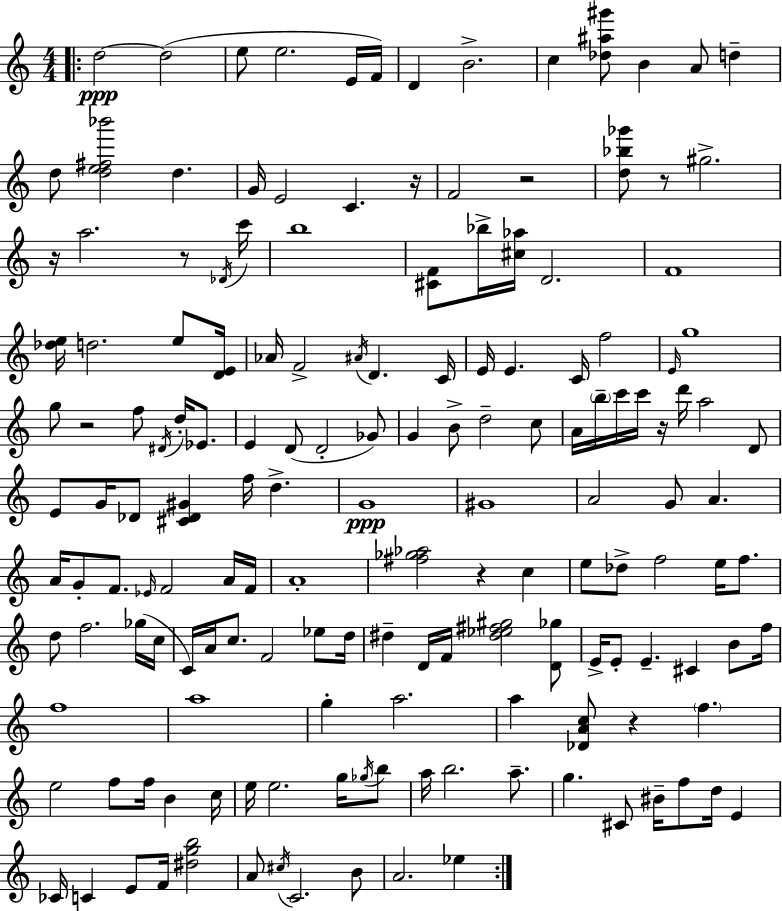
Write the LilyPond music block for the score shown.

{
  \clef treble
  \numericTimeSignature
  \time 4/4
  \key a \minor
  \repeat volta 2 { \bar ".|:" d''2~\ppp d''2( | e''8 e''2. e'16 f'16) | d'4 b'2.-> | c''4 <des'' ais'' gis'''>8 b'4 a'8 d''4-- | \break d''8 <d'' e'' fis'' bes'''>2 d''4. | g'16 e'2 c'4. r16 | f'2 r2 | <d'' bes'' ges'''>8 r8 gis''2.-> | \break r16 a''2. r8 \acciaccatura { des'16 } c'''16 | b''1 | <cis' f'>8 bes''16-> <cis'' aes''>16 d'2. | f'1 | \break <des'' e''>16 d''2. e''8 <d' e'>16 | aes'16 f'2-> \acciaccatura { ais'16 } d'4. c'16 | e'16 e'4. c'16 f''2 | \grace { e'16 } g''1 | \break g''8 r2 f''8 \acciaccatura { dis'16 } d''16-. ees'8. | e'4 d'8( d'2-. ges'8) | g'4 b'8-> d''2-- c''8 | a'16 \parenthesize b''16-- c'''16 c'''16 r16 d'''16 a''2 d'8 | \break e'8 g'16 des'8 <cis' des' gis'>4 f''16 d''4.-> | g'1\ppp | gis'1 | a'2 g'8 a'4. | \break a'16 g'8-. f'8. \grace { ees'16 } f'2 a'16 f'16 | a'1-. | <fis'' ges'' aes''>2 r4 c''4 | e''8 des''8-> f''2 e''16 f''8. | \break d''8 f''2. ges''16( c''16 | c'16) a'16 c''8. f'2 ees''8 d''16 | dis''4-- d'16 f'16 <dis'' ees'' fis'' gis''>2 <d' ges''>8 | e'16-> e'8-. e'4.-- cis'4 b'8 f''16 | \break f''1 | a''1 | g''4-. a''2. | a''4 <des' a' c''>8 r4 \parenthesize f''4. | \break e''2 f''8 f''16 b'4 c''16 | e''16 e''2. g''16 \acciaccatura { ges''16 } b''8 | a''16 b''2. a''8.-- | g''4. cis'8 bis'16-- f''8 d''16 e'4 | \break ces'16 c'4 e'8 f'16 <dis'' g'' b''>2 | a'8 \acciaccatura { cis''16 } c'2. b'8 | a'2. ees''4 | }
}